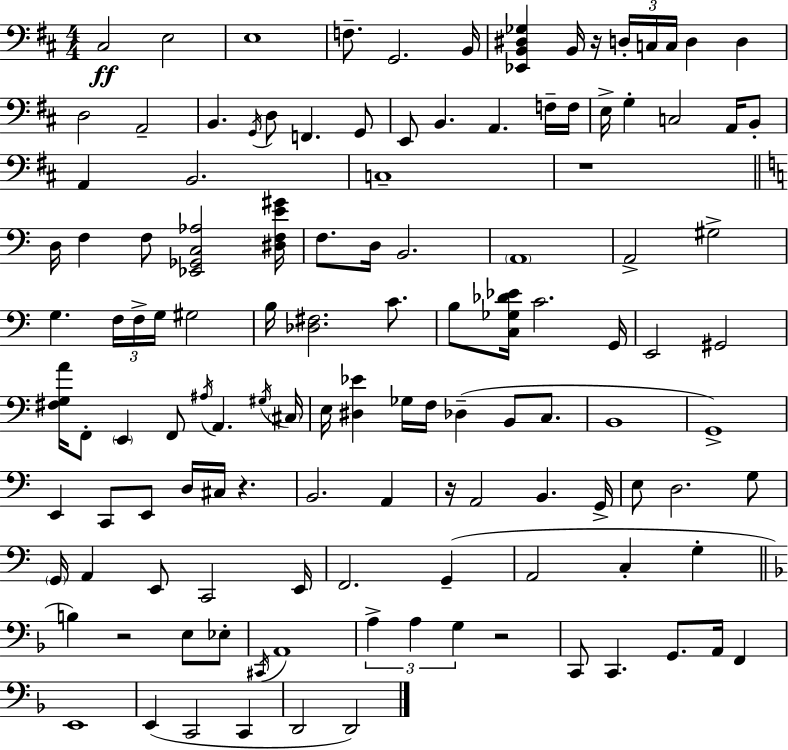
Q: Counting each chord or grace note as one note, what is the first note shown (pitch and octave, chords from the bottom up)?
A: C#3